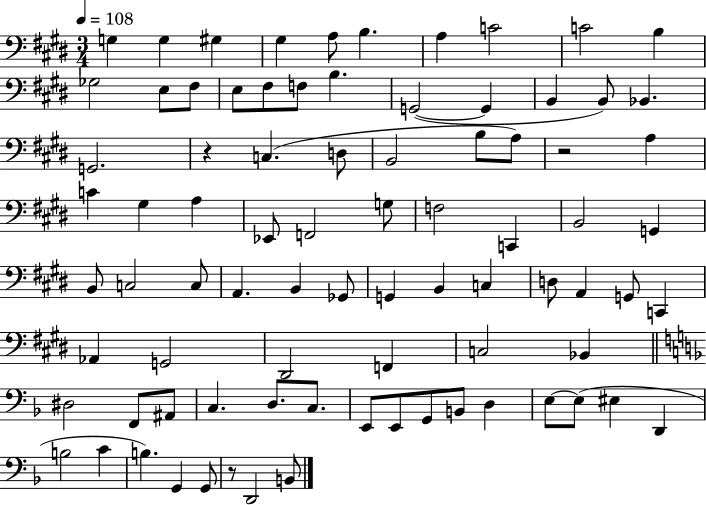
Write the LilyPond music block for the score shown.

{
  \clef bass
  \numericTimeSignature
  \time 3/4
  \key e \major
  \tempo 4 = 108
  g4 g4 gis4 | gis4 a8 b4. | a4 c'2 | c'2 b4 | \break ges2 e8 fis8 | e8 fis8 f8 b4. | g,2~( g,4 | b,4 b,8) bes,4. | \break g,2. | r4 c4.( d8 | b,2 b8 a8) | r2 a4 | \break c'4 gis4 a4 | ees,8 f,2 g8 | f2 c,4 | b,2 g,4 | \break b,8 c2 c8 | a,4. b,4 ges,8 | g,4 b,4 c4 | d8 a,4 g,8 c,4 | \break aes,4 g,2 | dis,2 f,4 | c2 bes,4 | \bar "||" \break \key f \major dis2 f,8 ais,8 | c4. d8. c8. | e,8 e,8 g,8 b,8 d4 | e8~ e8( eis4 d,4 | \break b2 c'4 | b4.) g,4 g,8 | r8 d,2 b,8 | \bar "|."
}